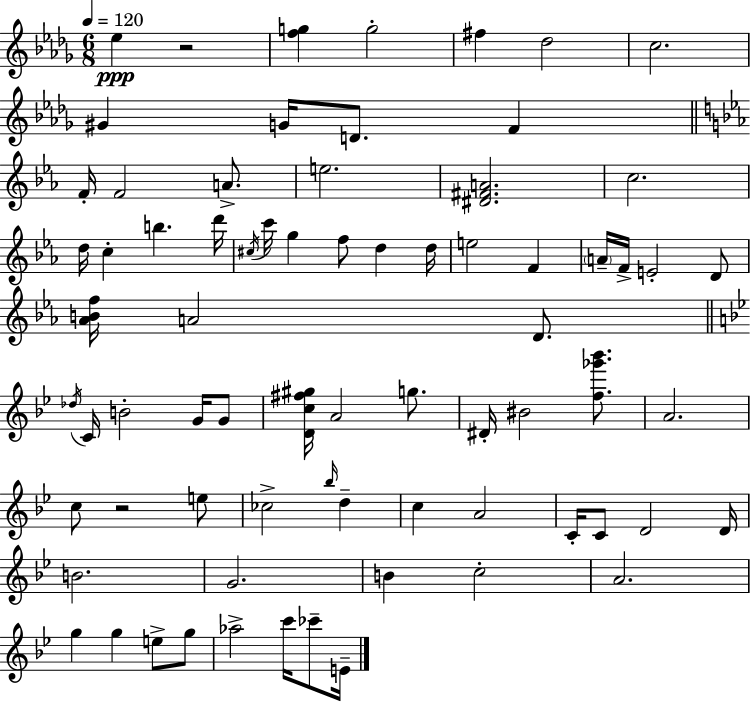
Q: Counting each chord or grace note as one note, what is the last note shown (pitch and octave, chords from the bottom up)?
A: E4